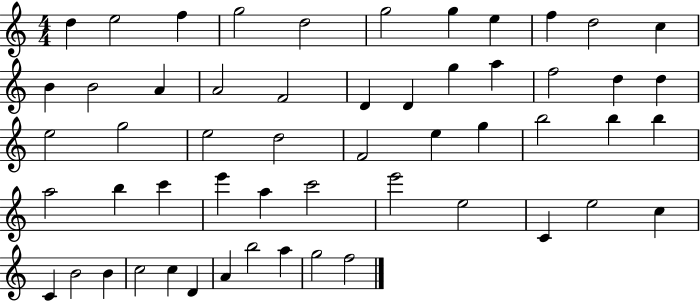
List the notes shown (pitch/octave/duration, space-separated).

D5/q E5/h F5/q G5/h D5/h G5/h G5/q E5/q F5/q D5/h C5/q B4/q B4/h A4/q A4/h F4/h D4/q D4/q G5/q A5/q F5/h D5/q D5/q E5/h G5/h E5/h D5/h F4/h E5/q G5/q B5/h B5/q B5/q A5/h B5/q C6/q E6/q A5/q C6/h E6/h E5/h C4/q E5/h C5/q C4/q B4/h B4/q C5/h C5/q D4/q A4/q B5/h A5/q G5/h F5/h